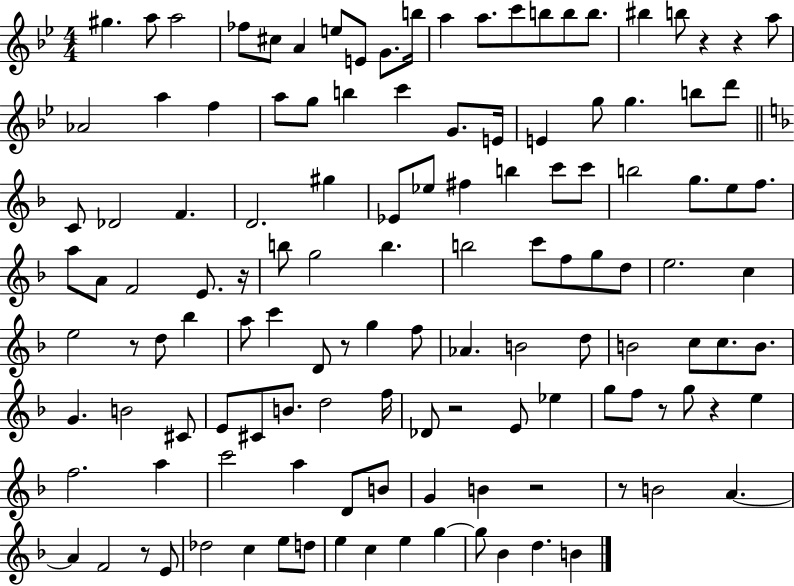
X:1
T:
M:4/4
L:1/8
K:Bb
^g3 a a4 | _f ^c A2 =e =E G3/2 =b/2 | a2 a3/2 c' =b =b =b3/2 | ^b2 =b z2 z2 a |
_A4 =a2 f2 | a g =b2 c'2 G3/2 =E/2 | =E2 g g3 =b d' ||
K:F
C _D4 F3 | D6 ^g2 | _E _e ^f2 =b2 c' c' | =b4 g3/2 e f3/2 |
a A F4 E3/2 z/2 | =b g4 =b3 | =b4 c' f g d | e6 c2 |
e4 z d b2 | a c'2 D z g2 f | _A3 =B4 d | =B4 c c3/2 =B3/2 |
G3 =B4 ^C | E ^C =B3/2 d4 f/2 | _D z4 E _e2 | g f z g z2 e2 |
f6 a2 | c'4 a2 D =B | G2 =B2 z4 | z =B4 A3- |
A2 F4 z E | _d4 c2 e =d | e2 c2 e2 g2- | g B2 d3 =B2 |]